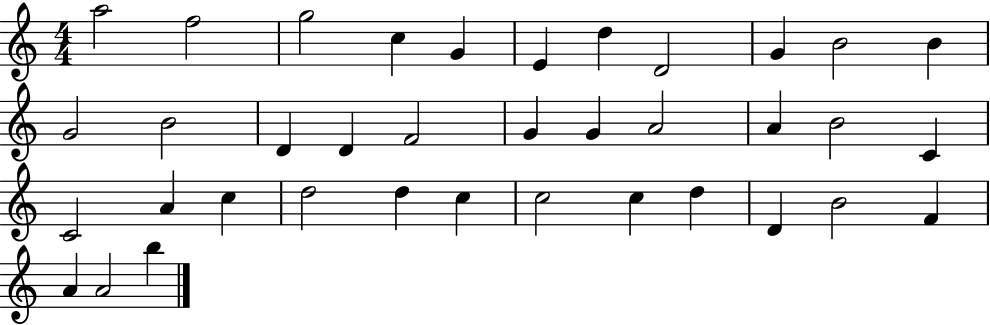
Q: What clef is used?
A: treble